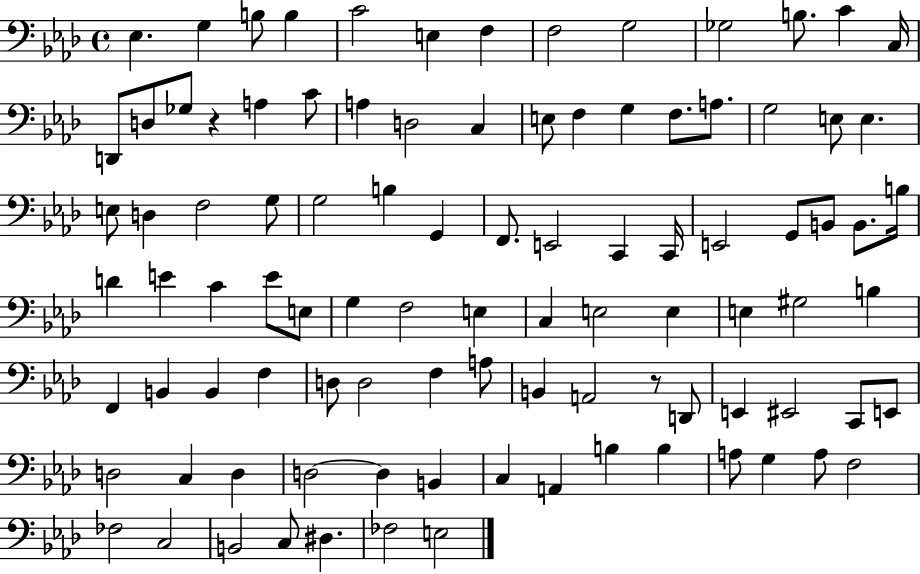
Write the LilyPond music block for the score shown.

{
  \clef bass
  \time 4/4
  \defaultTimeSignature
  \key aes \major
  ees4. g4 b8 b4 | c'2 e4 f4 | f2 g2 | ges2 b8. c'4 c16 | \break d,8 d8 ges8 r4 a4 c'8 | a4 d2 c4 | e8 f4 g4 f8. a8. | g2 e8 e4. | \break e8 d4 f2 g8 | g2 b4 g,4 | f,8. e,2 c,4 c,16 | e,2 g,8 b,8 b,8. b16 | \break d'4 e'4 c'4 e'8 e8 | g4 f2 e4 | c4 e2 e4 | e4 gis2 b4 | \break f,4 b,4 b,4 f4 | d8 d2 f4 a8 | b,4 a,2 r8 d,8 | e,4 eis,2 c,8 e,8 | \break d2 c4 d4 | d2~ d4 b,4 | c4 a,4 b4 b4 | a8 g4 a8 f2 | \break fes2 c2 | b,2 c8 dis4. | fes2 e2 | \bar "|."
}